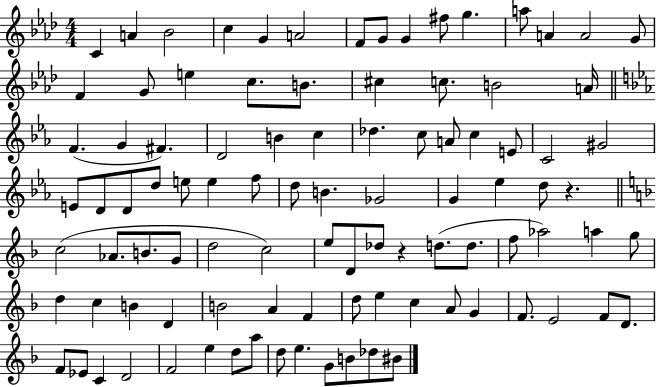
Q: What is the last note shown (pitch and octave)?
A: B#4